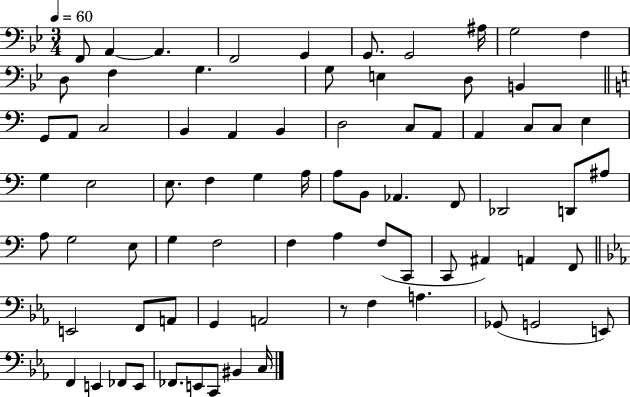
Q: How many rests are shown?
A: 1